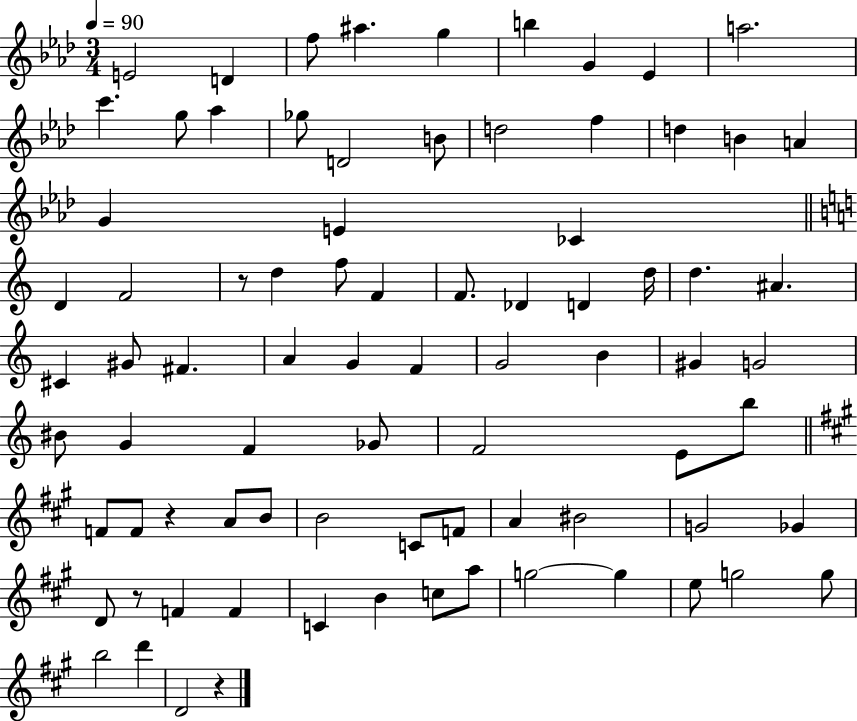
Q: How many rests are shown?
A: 4